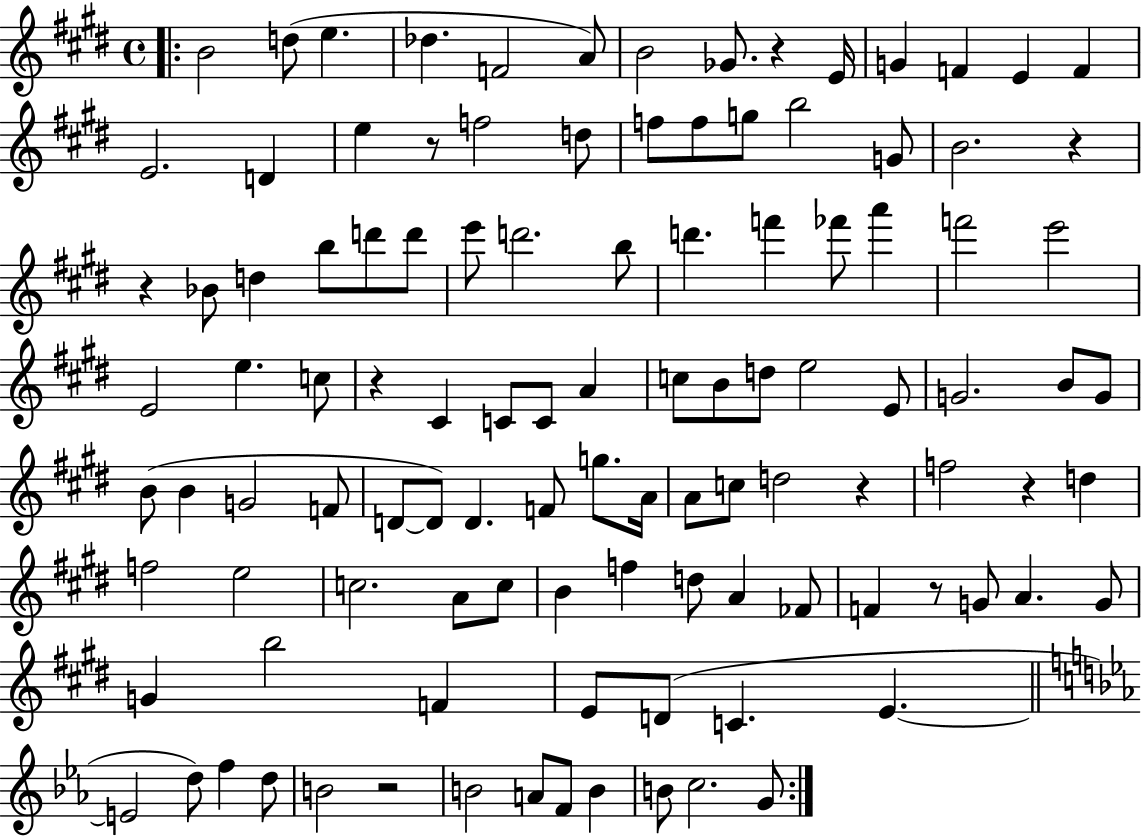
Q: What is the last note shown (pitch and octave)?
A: G4